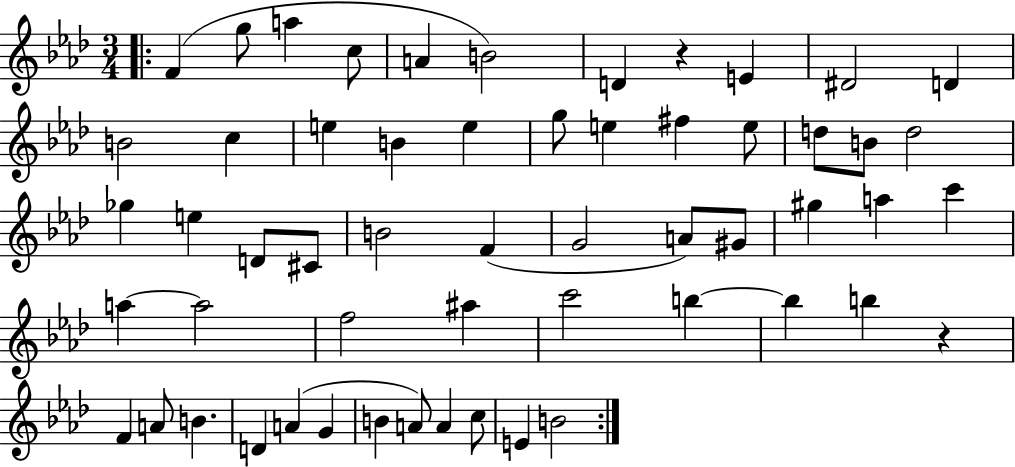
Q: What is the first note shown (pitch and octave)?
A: F4